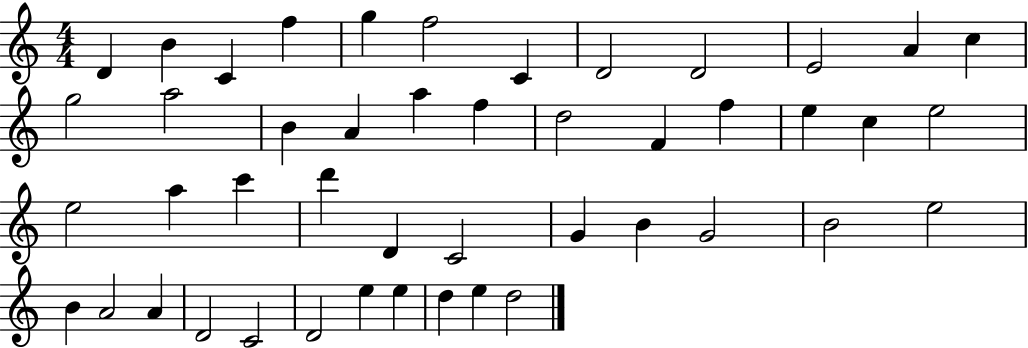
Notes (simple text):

D4/q B4/q C4/q F5/q G5/q F5/h C4/q D4/h D4/h E4/h A4/q C5/q G5/h A5/h B4/q A4/q A5/q F5/q D5/h F4/q F5/q E5/q C5/q E5/h E5/h A5/q C6/q D6/q D4/q C4/h G4/q B4/q G4/h B4/h E5/h B4/q A4/h A4/q D4/h C4/h D4/h E5/q E5/q D5/q E5/q D5/h